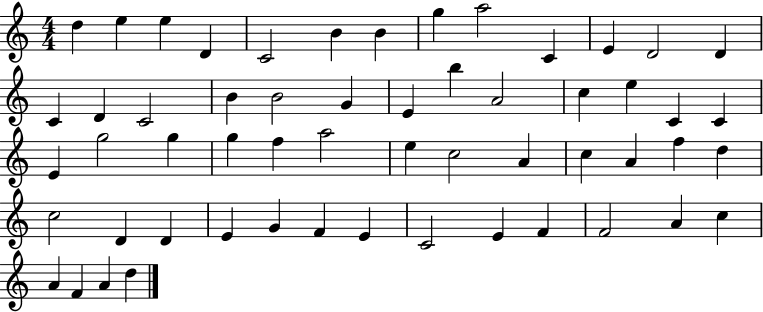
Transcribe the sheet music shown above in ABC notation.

X:1
T:
M:4/4
L:1/8
K:C
d2 e2 e2 D2 | C4 B2 B2 | g2 a4 C2 | E2 D4 D2 |
C2 D2 C4 | B2 B4 G2 | E2 b2 A4 | c2 e2 C2 C2 |
E2 g4 g2 | g2 f2 a4 | e2 c4 A2 | c2 A2 f2 d2 |
c4 D2 D2 | E2 G2 F2 E2 | C4 E2 F2 | F4 A2 c2 |
A2 F2 A2 d2 |]